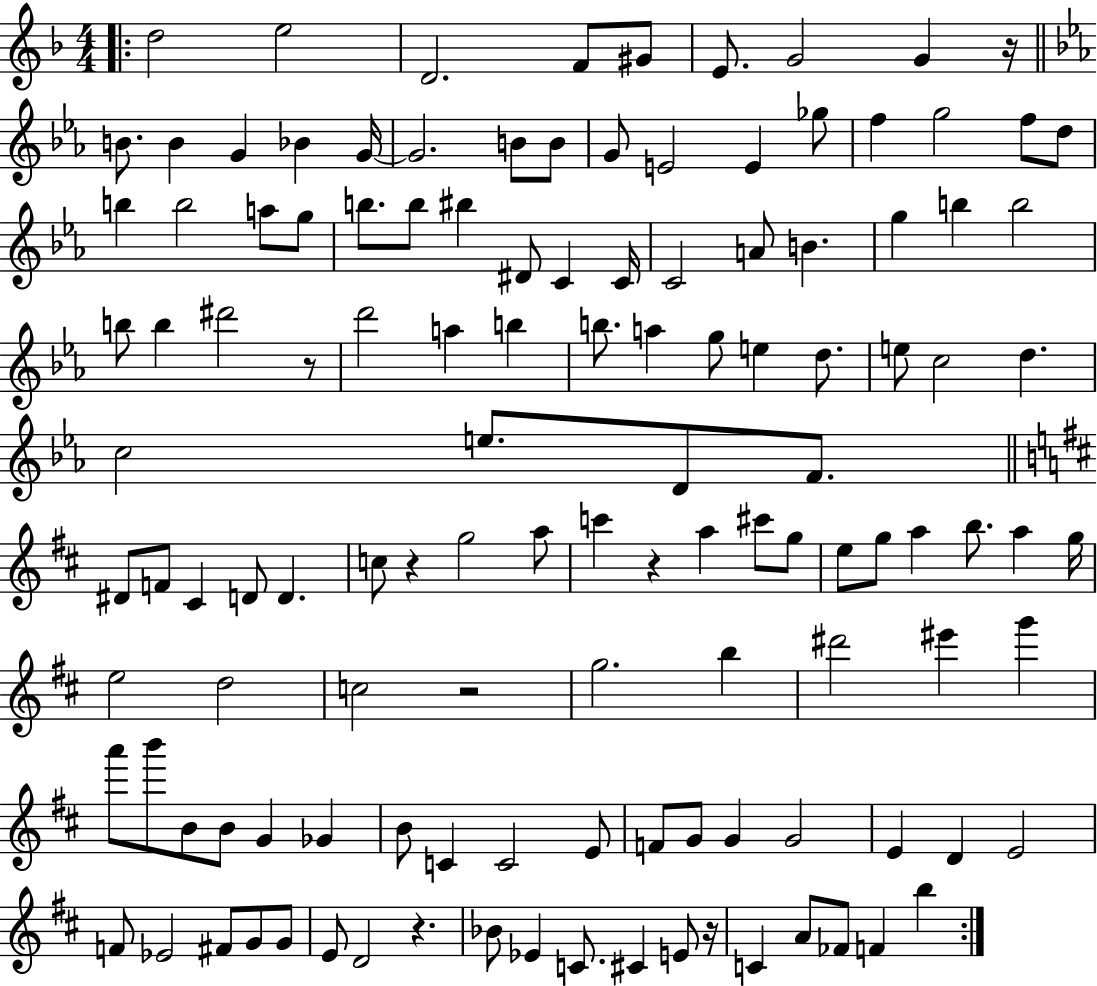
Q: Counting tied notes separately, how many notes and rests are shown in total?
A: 125